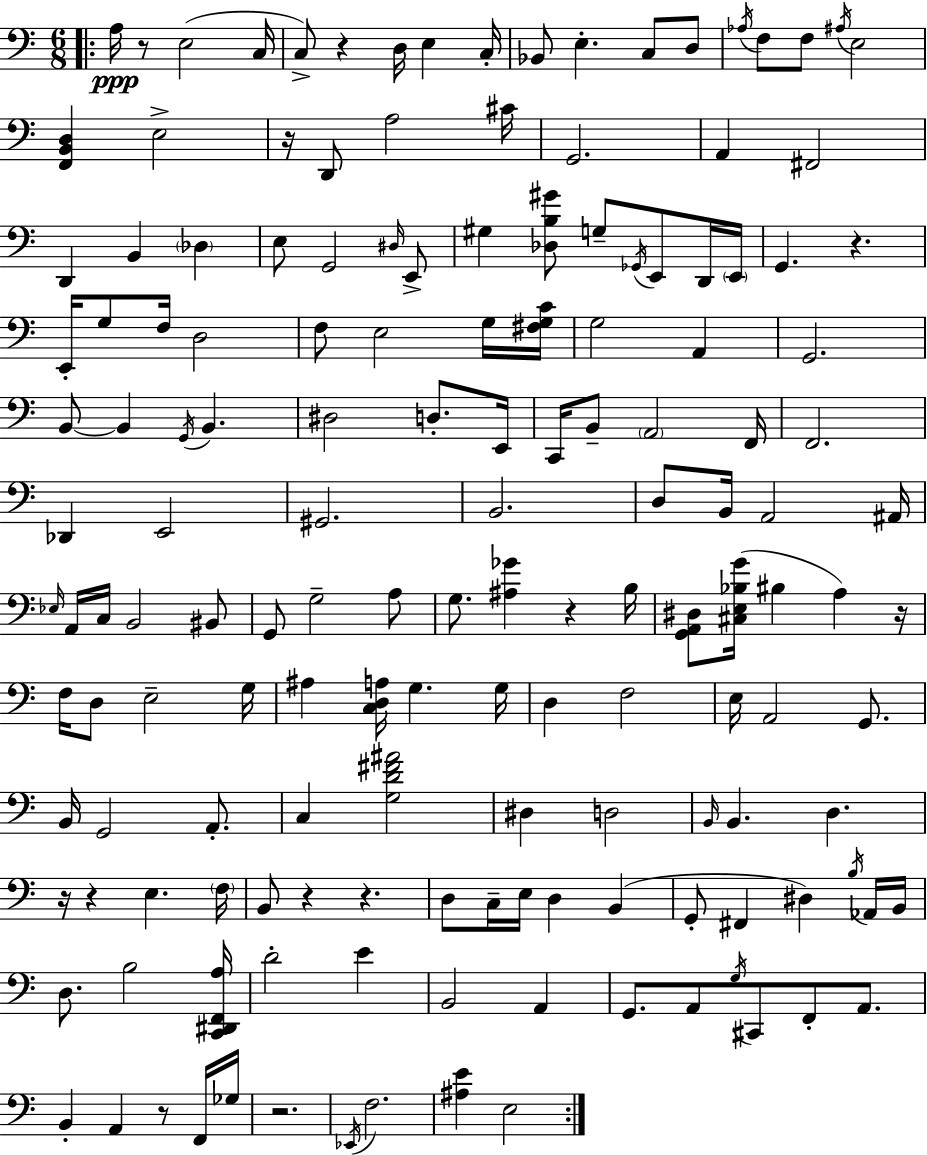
{
  \clef bass
  \numericTimeSignature
  \time 6/8
  \key c \major
  \repeat volta 2 { \bar ".|:" a16\ppp r8 e2( c16 | c8->) r4 d16 e4 c16-. | bes,8 e4.-. c8 d8 | \acciaccatura { aes16 } f8 f8 \acciaccatura { ais16 } e2 | \break <f, b, d>4 e2-> | r16 d,8 a2 cis'16 | g,2. | a,4 fis,2 | \break d,4 b,4 \parenthesize des4 | e8 g,2 \grace { dis16 } e,8-> | gis4 <des b gis'>8 g8-- \acciaccatura { ges,16 } e,8 d,16 \parenthesize e,16 | g,4. r4. | \break e,16-. g8 f16 d2 | f8 e2 g16 <fis g c'>16 | g2 a,4 | g,2. | \break b,8~ b,4 \acciaccatura { g,16 } b,4. | dis2 d8.-. e,16 | c,16 b,8-- \parenthesize a,2 f,16 | f,2. | \break des,4 e,2 | gis,2. | b,2. | d8 b,16 a,2 ais,16 | \break \grace { ees16 } a,16 c16 b,2 bis,8 | g,8 g2-- a8 | g8. <ais ges'>4 r4 b16 | <g, a, dis>8 <cis e bes g'>16( bis4 a4) r16 | \break f16 d8 e2-- g16 | ais4 <c d a>16 g4. g16 | d4 f2 | e16 a,2 g,8. | \break b,16 g,2 a,8.-. | c4 <g d' fis' ais'>2 | dis4 d2 | \grace { b,16 } b,4. d4. | \break r16 r4 e4. \parenthesize f16 | b,8 r4 r4. | d8 c16-- e16 d4 b,4( | g,8-. fis,4 dis4) \acciaccatura { b16 } aes,16 b,16 | \break d8. b2 <c, dis, f, a>16 | d'2-. e'4 | b,2 a,4 | g,8. a,8 \acciaccatura { g16 } cis,8 f,8-. a,8. | \break b,4-. a,4 r8 f,16 ges16 | r2. | \acciaccatura { ees,16 } f2. | <ais e'>4 e2 | \break }
}